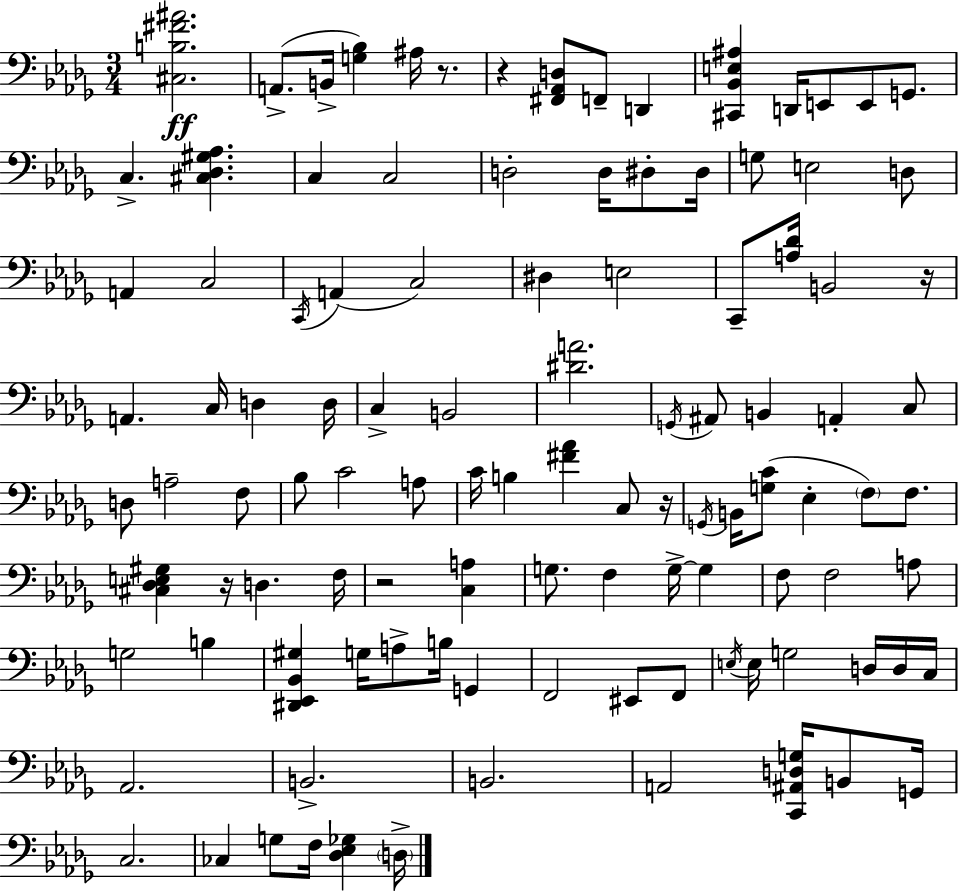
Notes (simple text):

[C#3,B3,F#4,A#4]/h. A2/e. B2/s [G3,Bb3]/q A#3/s R/e. R/q [F#2,Ab2,D3]/e F2/e D2/q [C#2,Bb2,E3,A#3]/q D2/s E2/e E2/e G2/e. C3/q. [C#3,Db3,G#3,Ab3]/q. C3/q C3/h D3/h D3/s D#3/e D#3/s G3/e E3/h D3/e A2/q C3/h {C2/s} A2/q C3/h D#3/q E3/h C2/e [A3,Db4]/s B2/h R/s A2/q. C3/s D3/q D3/s C3/q B2/h [D#4,A4]/h. {G2/s} A#2/e B2/q A2/q C3/e D3/e A3/h F3/e Bb3/e C4/h A3/e C4/s B3/q [F#4,Ab4]/q C3/e R/s {G2/s} B2/s [G3,C4]/e Eb3/q F3/e F3/e. [C#3,Db3,E3,G#3]/q R/s D3/q. F3/s R/h [C3,A3]/q G3/e. F3/q G3/s G3/q F3/e F3/h A3/e G3/h B3/q [D#2,Eb2,Bb2,G#3]/q G3/s A3/e B3/s G2/q F2/h E#2/e F2/e {E3/s} E3/s G3/h D3/s D3/s C3/s Ab2/h. B2/h. B2/h. A2/h [C2,A#2,D3,G3]/s B2/e G2/s C3/h. Cb3/q G3/e F3/s [Db3,Eb3,Gb3]/q D3/s